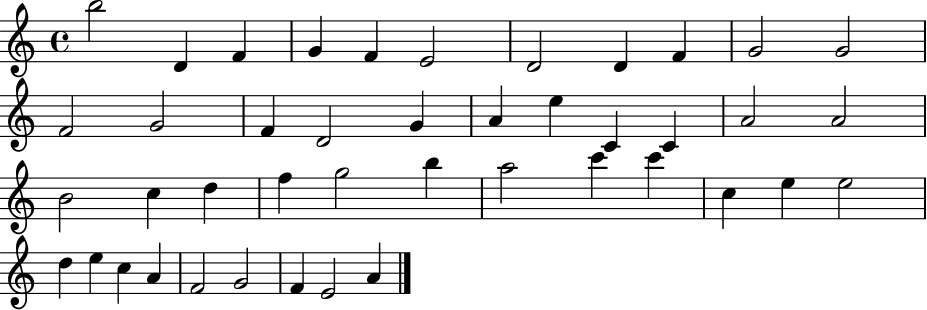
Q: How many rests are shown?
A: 0